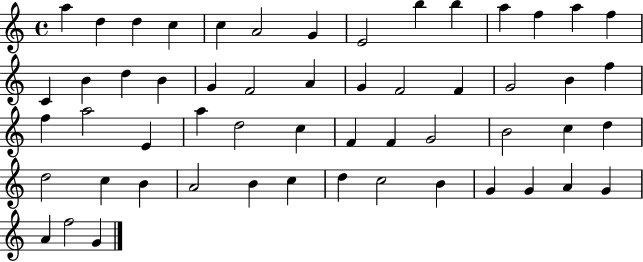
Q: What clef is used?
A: treble